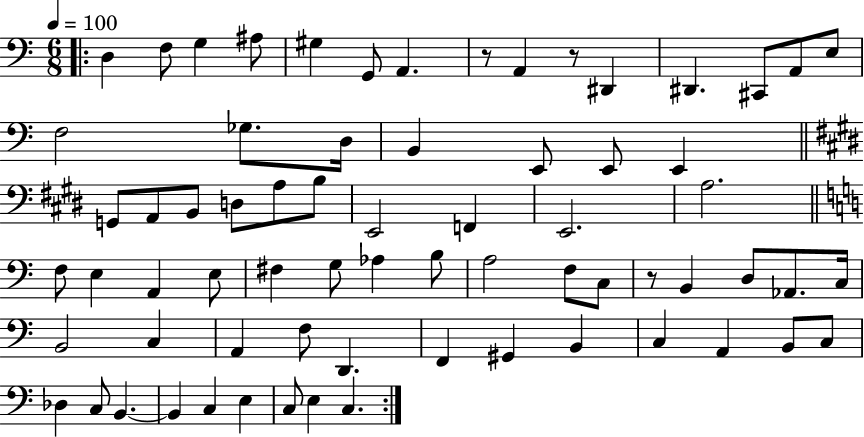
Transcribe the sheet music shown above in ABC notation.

X:1
T:
M:6/8
L:1/8
Q:1/4=100
K:C clef=bass
|: D,2 F, G,2 ^A, | ^G,2 =G,, A,,3 | z A,,2 z ^D,,2 | ^D,,3 ^C,, A,, E, |
F,4 _G,3/2 D,/2 | B,,2 E,, E,, E,,2 ||
K:E clef=bass
=G,, A,, B,, =D, A, B, | E,,4 =F,,2 | E,,6 | A,6 ||
K:C clef=bass
F, E,2 A,,2 E, | ^F,2 G, _A,2 B, | A,4 F, C, | z B,,2 D, _A,,3/2 C,/2 |
B,,4 C,2 | A,,2 F, D,,3 | F,,2 ^G,,2 B,,2 | C,2 A,,2 B,, C, |
_D,2 C, B,,3- | B,,2 C,2 E,2 | C, E,2 C,3 :|